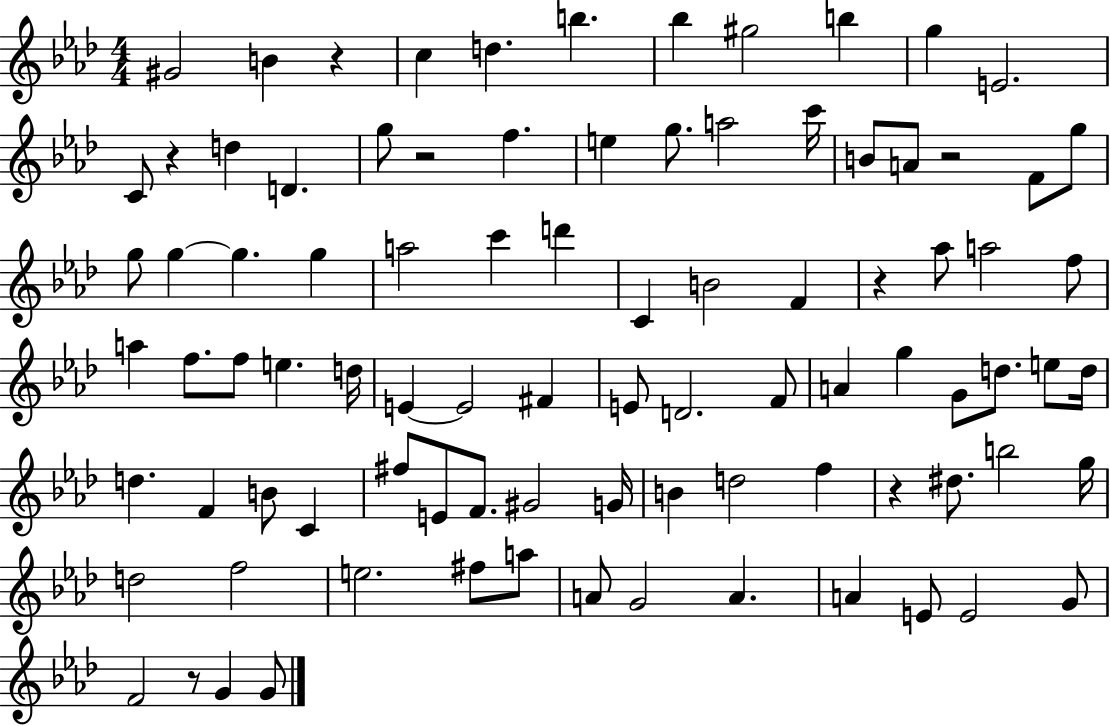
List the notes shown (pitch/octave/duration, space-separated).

G#4/h B4/q R/q C5/q D5/q. B5/q. Bb5/q G#5/h B5/q G5/q E4/h. C4/e R/q D5/q D4/q. G5/e R/h F5/q. E5/q G5/e. A5/h C6/s B4/e A4/e R/h F4/e G5/e G5/e G5/q G5/q. G5/q A5/h C6/q D6/q C4/q B4/h F4/q R/q Ab5/e A5/h F5/e A5/q F5/e. F5/e E5/q. D5/s E4/q E4/h F#4/q E4/e D4/h. F4/e A4/q G5/q G4/e D5/e. E5/e D5/s D5/q. F4/q B4/e C4/q F#5/e E4/e F4/e. G#4/h G4/s B4/q D5/h F5/q R/q D#5/e. B5/h G5/s D5/h F5/h E5/h. F#5/e A5/e A4/e G4/h A4/q. A4/q E4/e E4/h G4/e F4/h R/e G4/q G4/e